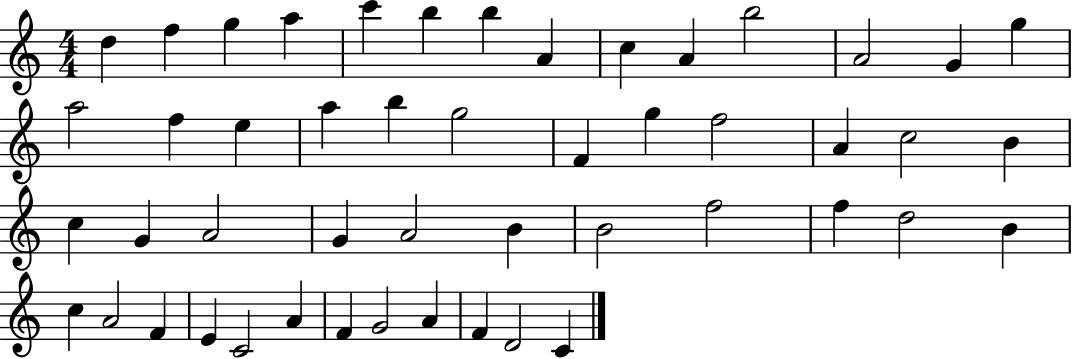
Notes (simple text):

D5/q F5/q G5/q A5/q C6/q B5/q B5/q A4/q C5/q A4/q B5/h A4/h G4/q G5/q A5/h F5/q E5/q A5/q B5/q G5/h F4/q G5/q F5/h A4/q C5/h B4/q C5/q G4/q A4/h G4/q A4/h B4/q B4/h F5/h F5/q D5/h B4/q C5/q A4/h F4/q E4/q C4/h A4/q F4/q G4/h A4/q F4/q D4/h C4/q